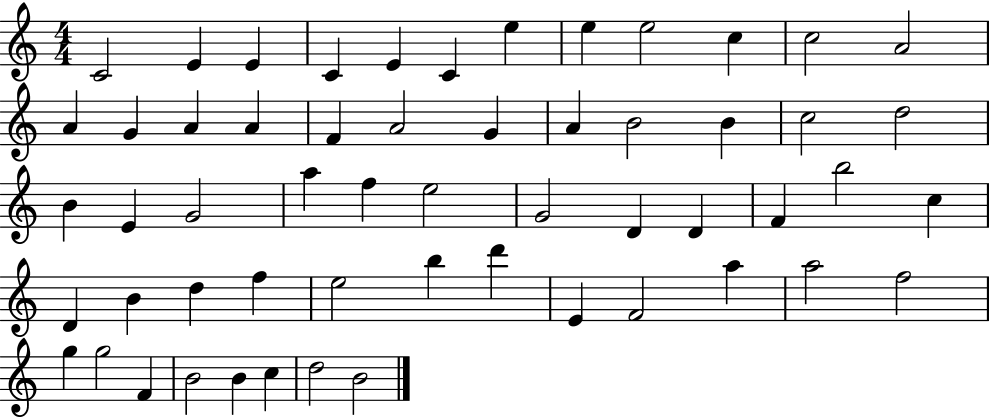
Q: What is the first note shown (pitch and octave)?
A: C4